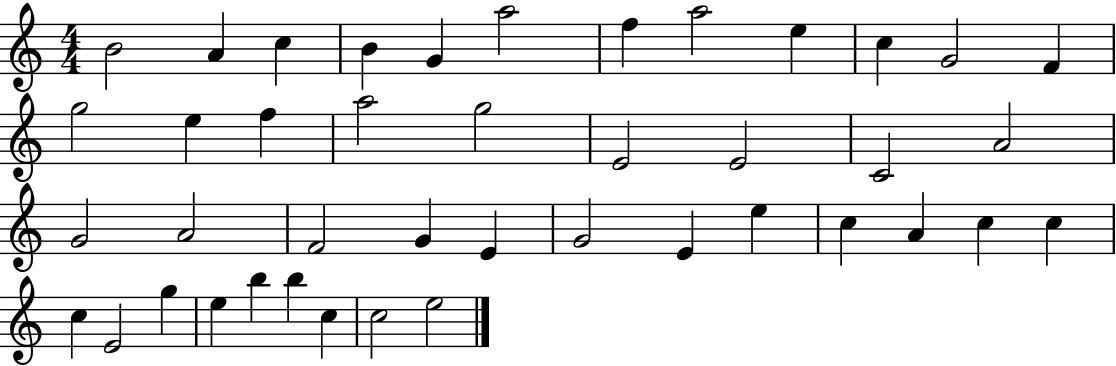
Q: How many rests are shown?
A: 0